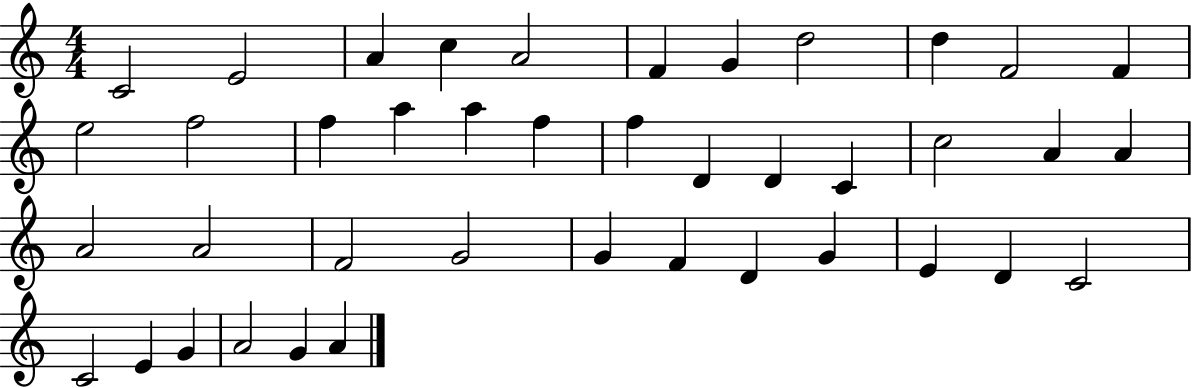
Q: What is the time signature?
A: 4/4